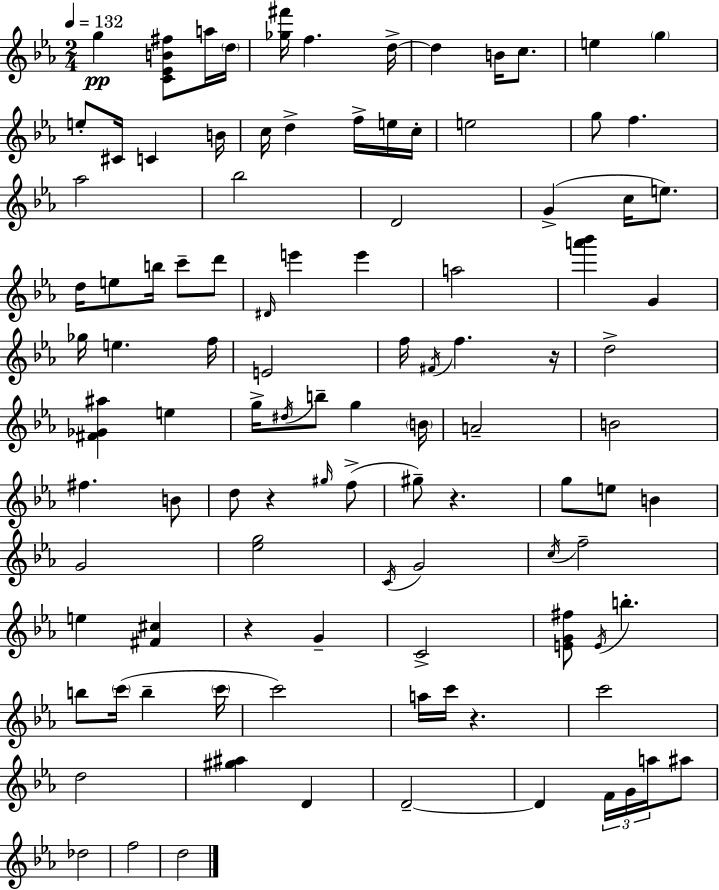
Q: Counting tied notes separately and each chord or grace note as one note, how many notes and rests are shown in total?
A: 105